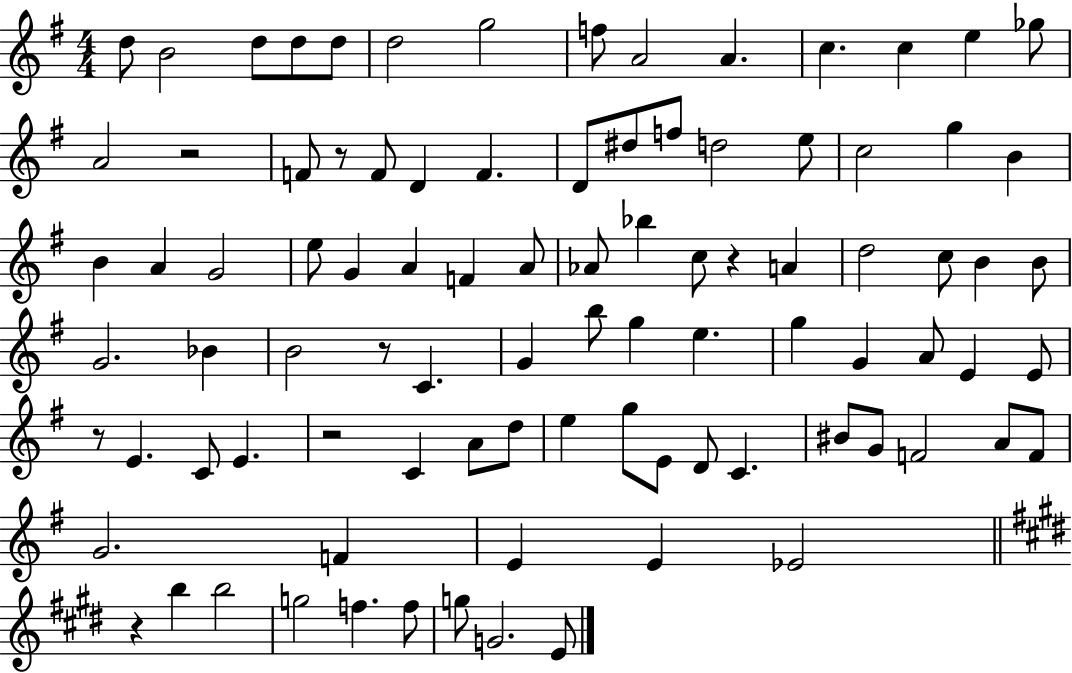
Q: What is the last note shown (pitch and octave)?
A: E4